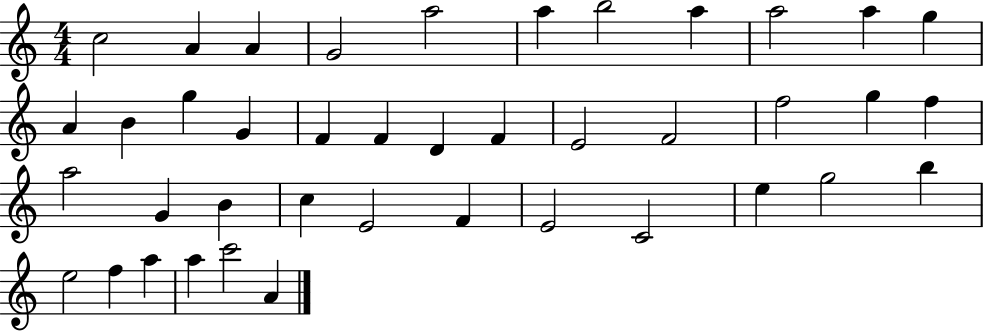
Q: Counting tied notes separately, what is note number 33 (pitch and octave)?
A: E5